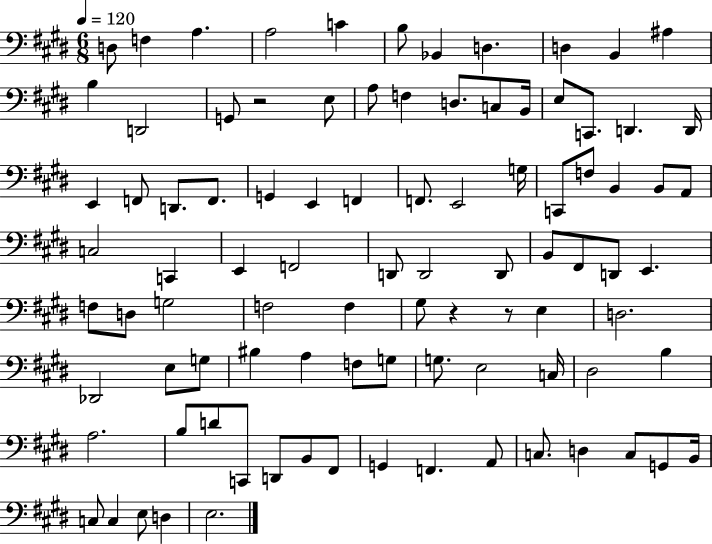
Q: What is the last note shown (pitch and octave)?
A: E3